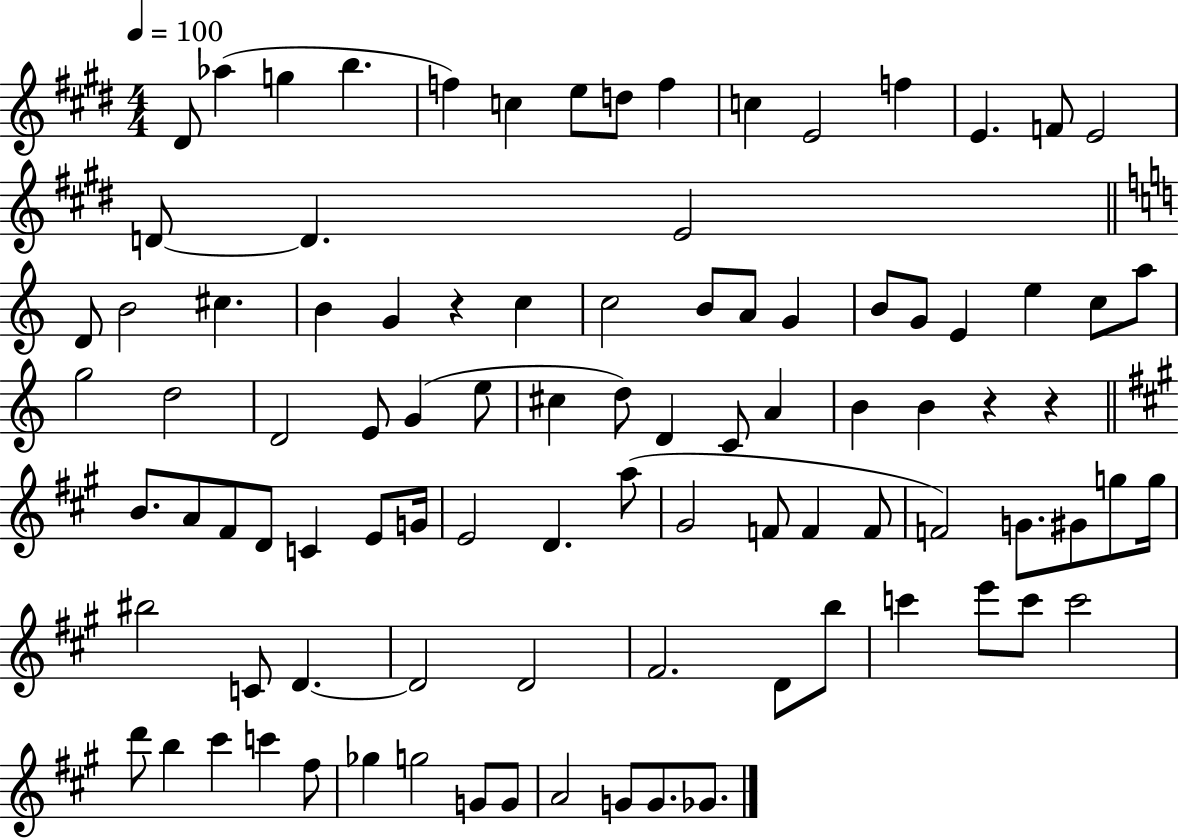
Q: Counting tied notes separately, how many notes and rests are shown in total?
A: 94